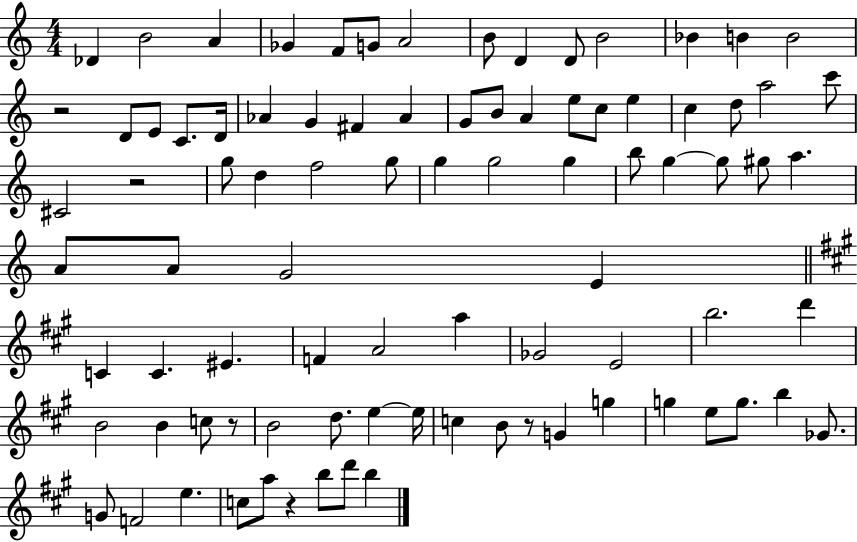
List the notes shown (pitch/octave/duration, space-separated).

Db4/q B4/h A4/q Gb4/q F4/e G4/e A4/h B4/e D4/q D4/e B4/h Bb4/q B4/q B4/h R/h D4/e E4/e C4/e. D4/s Ab4/q G4/q F#4/q Ab4/q G4/e B4/e A4/q E5/e C5/e E5/q C5/q D5/e A5/h C6/e C#4/h R/h G5/e D5/q F5/h G5/e G5/q G5/h G5/q B5/e G5/q G5/e G#5/e A5/q. A4/e A4/e G4/h E4/q C4/q C4/q. E#4/q. F4/q A4/h A5/q Gb4/h E4/h B5/h. D6/q B4/h B4/q C5/e R/e B4/h D5/e. E5/q E5/s C5/q B4/e R/e G4/q G5/q G5/q E5/e G5/e. B5/q Gb4/e. G4/e F4/h E5/q. C5/e A5/e R/q B5/e D6/e B5/q